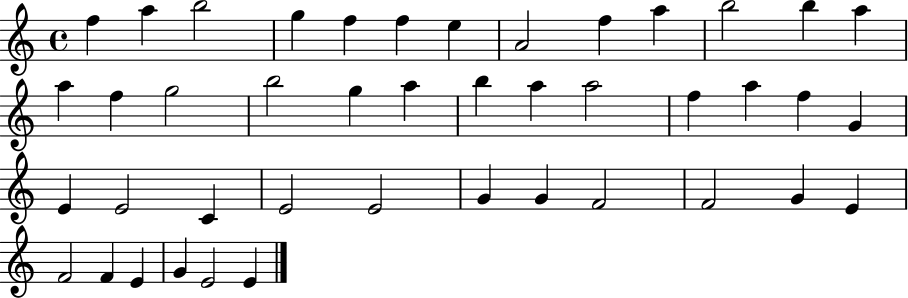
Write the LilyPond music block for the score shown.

{
  \clef treble
  \time 4/4
  \defaultTimeSignature
  \key c \major
  f''4 a''4 b''2 | g''4 f''4 f''4 e''4 | a'2 f''4 a''4 | b''2 b''4 a''4 | \break a''4 f''4 g''2 | b''2 g''4 a''4 | b''4 a''4 a''2 | f''4 a''4 f''4 g'4 | \break e'4 e'2 c'4 | e'2 e'2 | g'4 g'4 f'2 | f'2 g'4 e'4 | \break f'2 f'4 e'4 | g'4 e'2 e'4 | \bar "|."
}